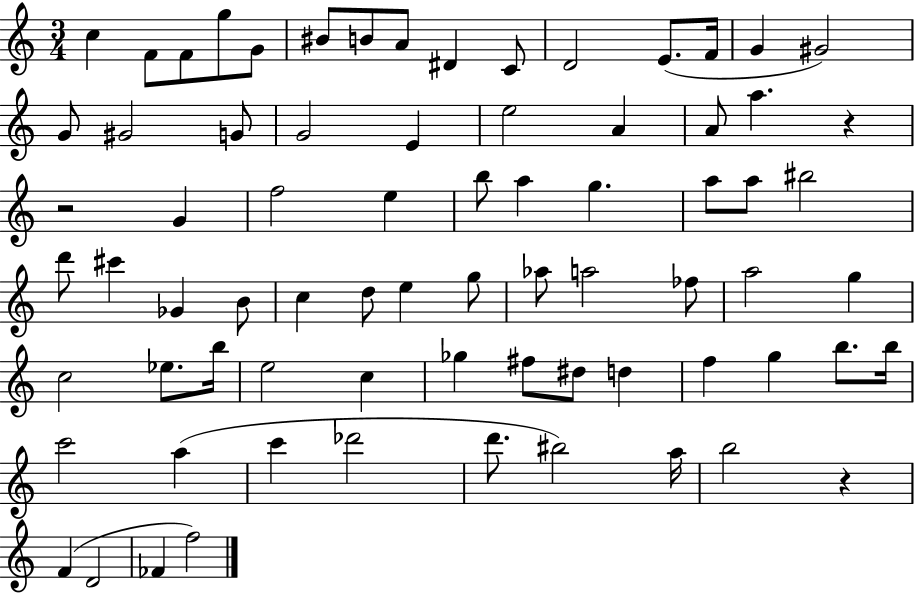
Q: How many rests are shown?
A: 3